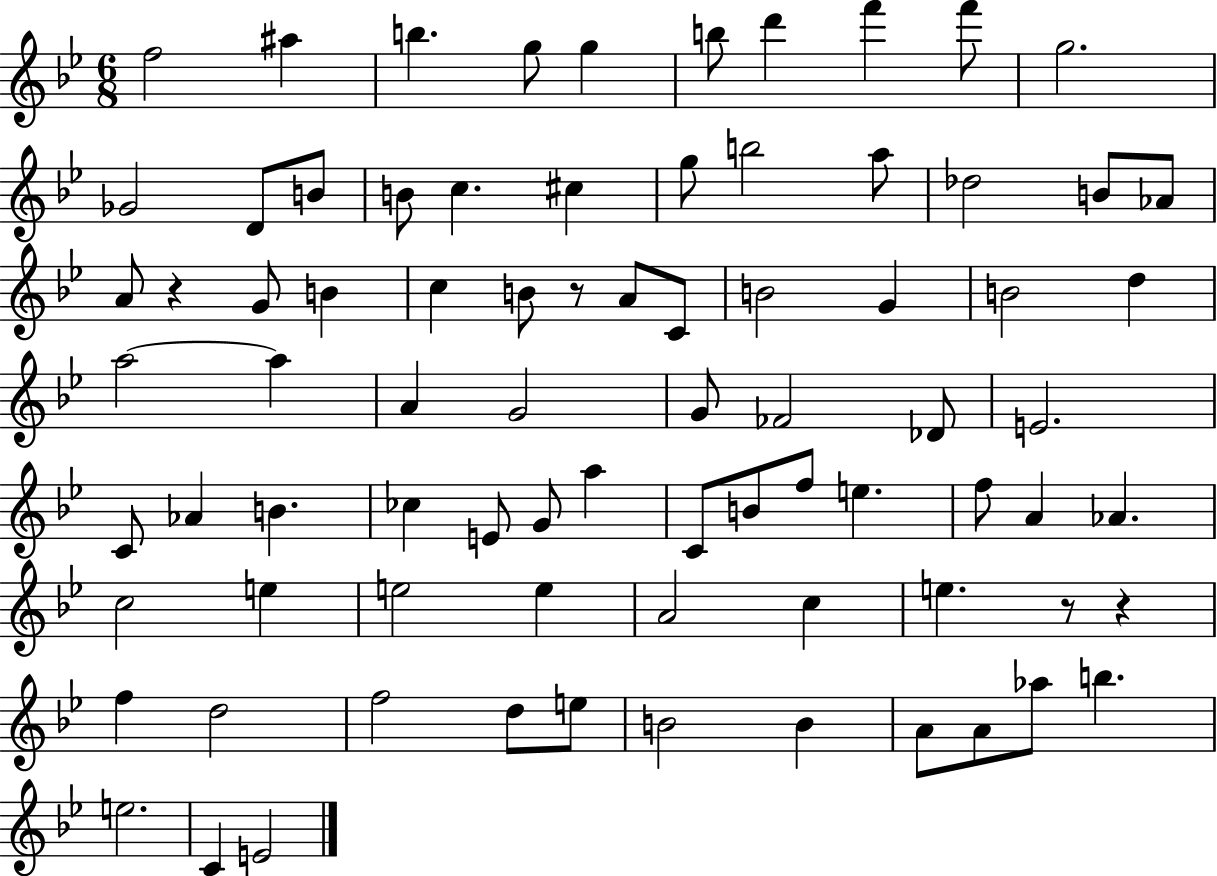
F5/h A#5/q B5/q. G5/e G5/q B5/e D6/q F6/q F6/e G5/h. Gb4/h D4/e B4/e B4/e C5/q. C#5/q G5/e B5/h A5/e Db5/h B4/e Ab4/e A4/e R/q G4/e B4/q C5/q B4/e R/e A4/e C4/e B4/h G4/q B4/h D5/q A5/h A5/q A4/q G4/h G4/e Fb4/h Db4/e E4/h. C4/e Ab4/q B4/q. Cb5/q E4/e G4/e A5/q C4/e B4/e F5/e E5/q. F5/e A4/q Ab4/q. C5/h E5/q E5/h E5/q A4/h C5/q E5/q. R/e R/q F5/q D5/h F5/h D5/e E5/e B4/h B4/q A4/e A4/e Ab5/e B5/q. E5/h. C4/q E4/h